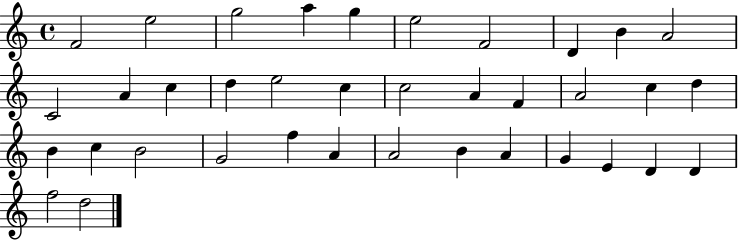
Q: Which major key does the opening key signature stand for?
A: C major